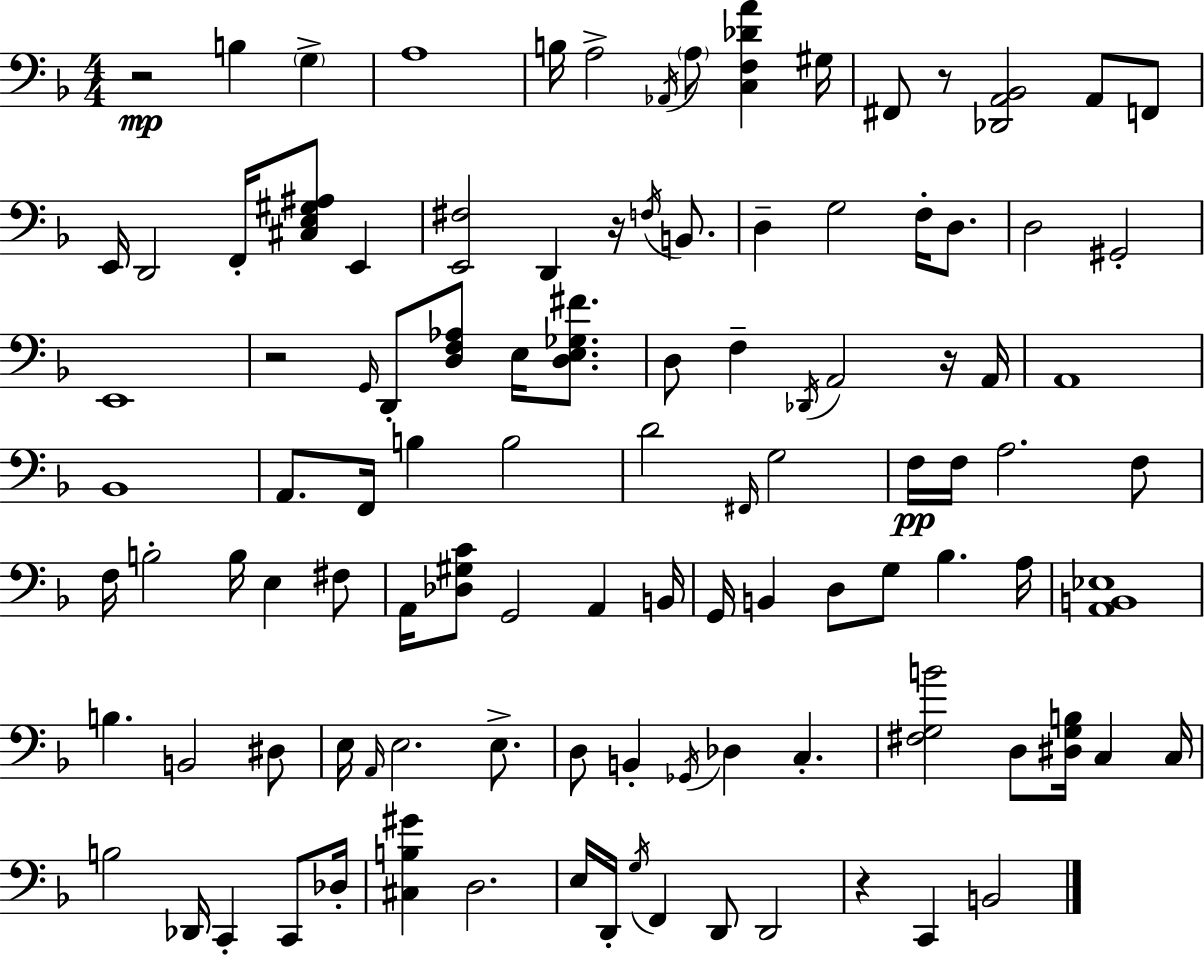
R/h B3/q G3/q A3/w B3/s A3/h {Ab2/s} A3/e [C3,F3,Db4,A4]/q G#3/s F#2/e R/e [Db2,A2,Bb2]/h A2/e F2/e E2/s D2/h F2/s [C#3,E3,G#3,A#3]/e E2/q [E2,F#3]/h D2/q R/s {F3/s} B2/e. D3/q G3/h F3/s D3/e. D3/h G#2/h E2/w R/h {G2/s} D2/e [D3,F3,Ab3]/e E3/s [D3,E3,Gb3,F#4]/e. D3/e F3/q {Db2/s} A2/h R/s A2/s A2/w Bb2/w A2/e. F2/s B3/q B3/h D4/h {F#2/s} G3/h F3/s F3/s A3/h. F3/e F3/s B3/h B3/s E3/q F#3/e A2/s [Db3,G#3,C4]/e G2/h A2/q B2/s G2/s B2/q D3/e G3/e Bb3/q. A3/s [A2,B2,Eb3]/w B3/q. B2/h D#3/e E3/s {A2/s} E3/h. E3/e. D3/e B2/q {Gb2/s} Db3/q C3/q. [F#3,G3,B4]/h D3/e [D#3,G3,B3]/s C3/q C3/s B3/h Db2/s C2/q C2/e Db3/s [C#3,B3,G#4]/q D3/h. E3/s D2/s {G3/s} F2/q D2/e D2/h R/q C2/q B2/h